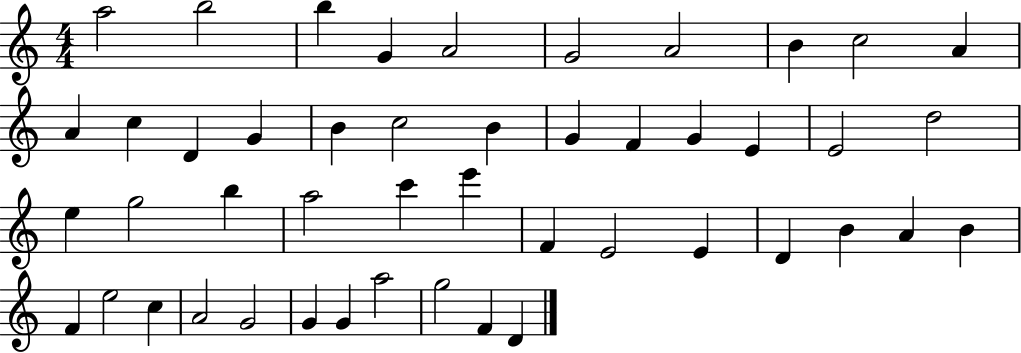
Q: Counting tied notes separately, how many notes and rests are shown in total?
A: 47